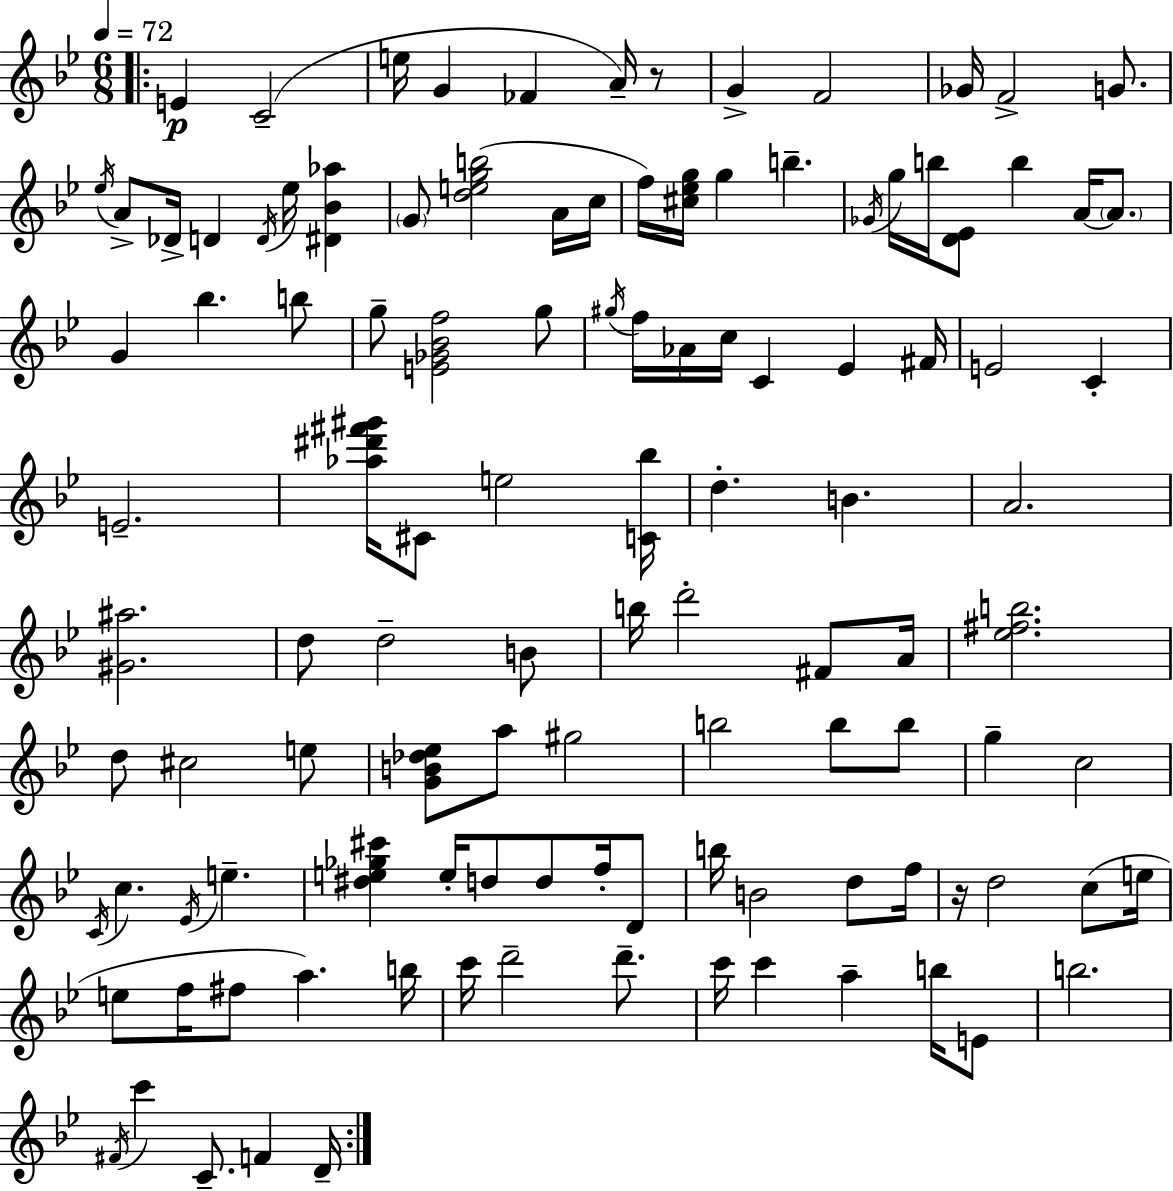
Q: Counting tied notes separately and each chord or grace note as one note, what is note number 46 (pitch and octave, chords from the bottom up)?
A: F#4